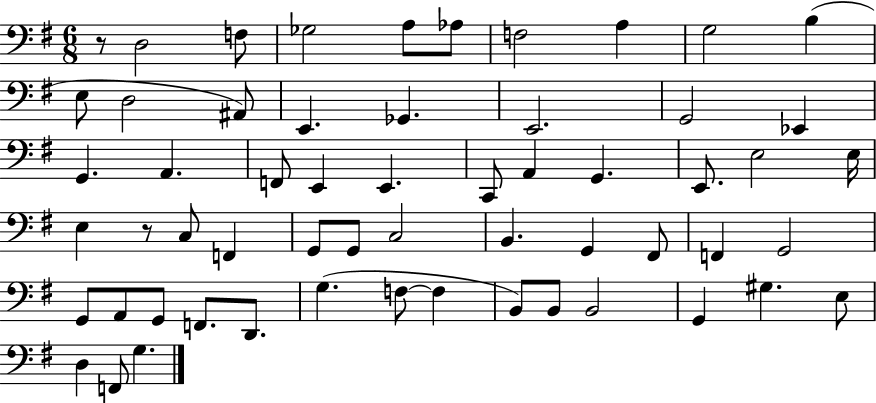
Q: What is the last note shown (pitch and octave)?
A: G3